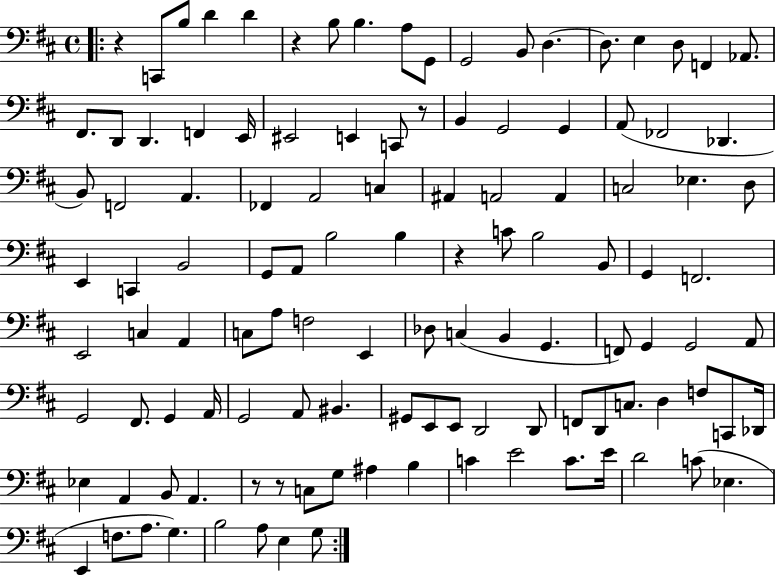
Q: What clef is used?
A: bass